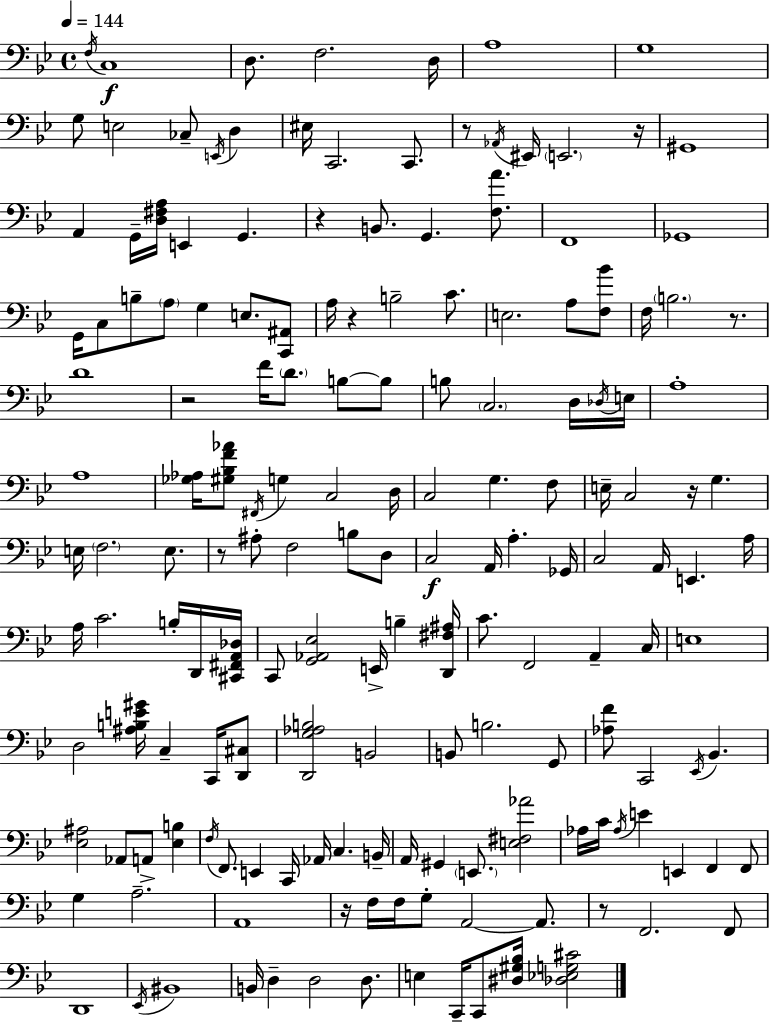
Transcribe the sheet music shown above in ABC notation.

X:1
T:
M:C
L:1/8
Q:1/4=144
K:Bb clef=bass
{/F,/2} !f!C,8 | D,3/2 F,6 D,/2 | A,8 | G,8 |
G, =E,4 !tenuto!_C, {/=E,,/2} D,2 | ^E,/2 C,,6 C,,3/2 | z {/_A,,/2} ^E,,/2 =E,,6 z/2 | ^G,,8 |
A,,2 !tenuto!G,,/2 [D,^F,A,]/2 =E,,2 G,,3 | z2 =B,,3/2 G,,3 [F,A]3/2 | F,,8 | _G,,8 |
G,,/2 C, !tenuto!=B, A, G,2 =E,3/2 [C,,^A,,] | A,/2 z2 !tenuto!=B,4 C3/2 | =E,6 A, [F,B] | F,/2 =B,6 z3/2 |
D8 | z4 F/2 D3/2 =B,- =B, | =B, C,6 D,/2 {/_D,/2} =E,/2 | .A,8 |
A,8 | [_G,_A,]/2 [^G,B,F_A] {/^F,,/2} =G,2 C,4 D,/2 | C,4 G,3 F, | !tenuto!=E,/2 C,4 z/2 G,3 |
=E,/2 F,6 =E,3/2 | z .^A, F,4 =B, D, | !f!C,4 A,,/2 .A,3 _G,,/2 | C,4 A,,/2 =E,,3 A,/2 |
A,/2 C6 .=B,/2 D,,/2 [^C,,^F,,A,,_D,]/2 | C,, [G,,_A,,E,]4 !accent!=E,,/2 !tenuto!=B,2 [D,,^F,^A,]/2 | C3/2 F,,4 !tenuto!A,,2 C,/2 | =E,8 |
D,4 [^A,=B,=E^G]/2 !tenuto!C,2 C,,/2 [D,,^C,] | [D,,G,_A,=B,]4 =B,,4 | =B,, =B,6 G,, | [_A,F] C,,4 {/E,,/2} B,,3 |
[E,^A,]4 _A,, !accent!=A,, [E,=B,]2 | {/F,/2} F,,3/2 =E,,2 C,,/2 _A,,/2 C,3 !tenuto!=B,,/2 | A,,/2 ^G,,2 =E,,3/2 [=E,^F,_A]4 | _A,/2 C/2 {/_A,/2} =E2 =E,,2 F,,2 F,, |
G,2 !tenuto!A,6 | A,,8 | z/2 F,/2 F,/2 .G, A,,4- A,,3/2 | z F,,6 F,, |
D,,8 | {/E,,/2} ^B,,8 | =B,,/2 !tenuto!D,2 D,4 D,3/2 | =E,2 !tenuto!C,,/2 C,, [^D,^G,B,]/2 [_D,_E,=G,^C]4 |]